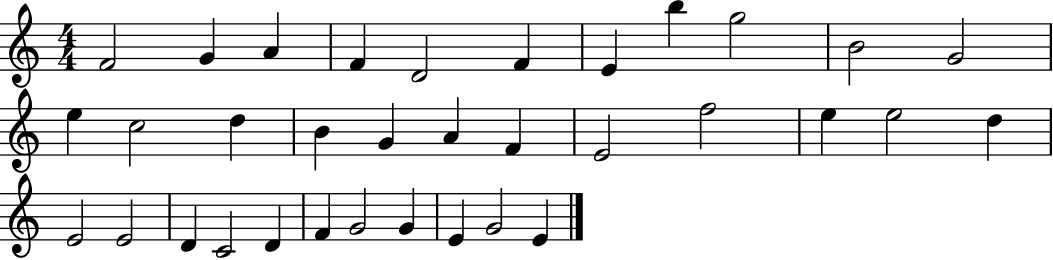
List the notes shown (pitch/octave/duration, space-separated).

F4/h G4/q A4/q F4/q D4/h F4/q E4/q B5/q G5/h B4/h G4/h E5/q C5/h D5/q B4/q G4/q A4/q F4/q E4/h F5/h E5/q E5/h D5/q E4/h E4/h D4/q C4/h D4/q F4/q G4/h G4/q E4/q G4/h E4/q